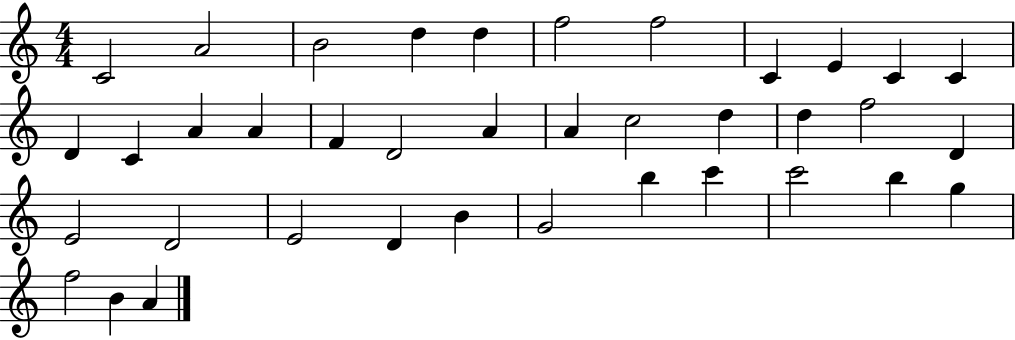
{
  \clef treble
  \numericTimeSignature
  \time 4/4
  \key c \major
  c'2 a'2 | b'2 d''4 d''4 | f''2 f''2 | c'4 e'4 c'4 c'4 | \break d'4 c'4 a'4 a'4 | f'4 d'2 a'4 | a'4 c''2 d''4 | d''4 f''2 d'4 | \break e'2 d'2 | e'2 d'4 b'4 | g'2 b''4 c'''4 | c'''2 b''4 g''4 | \break f''2 b'4 a'4 | \bar "|."
}